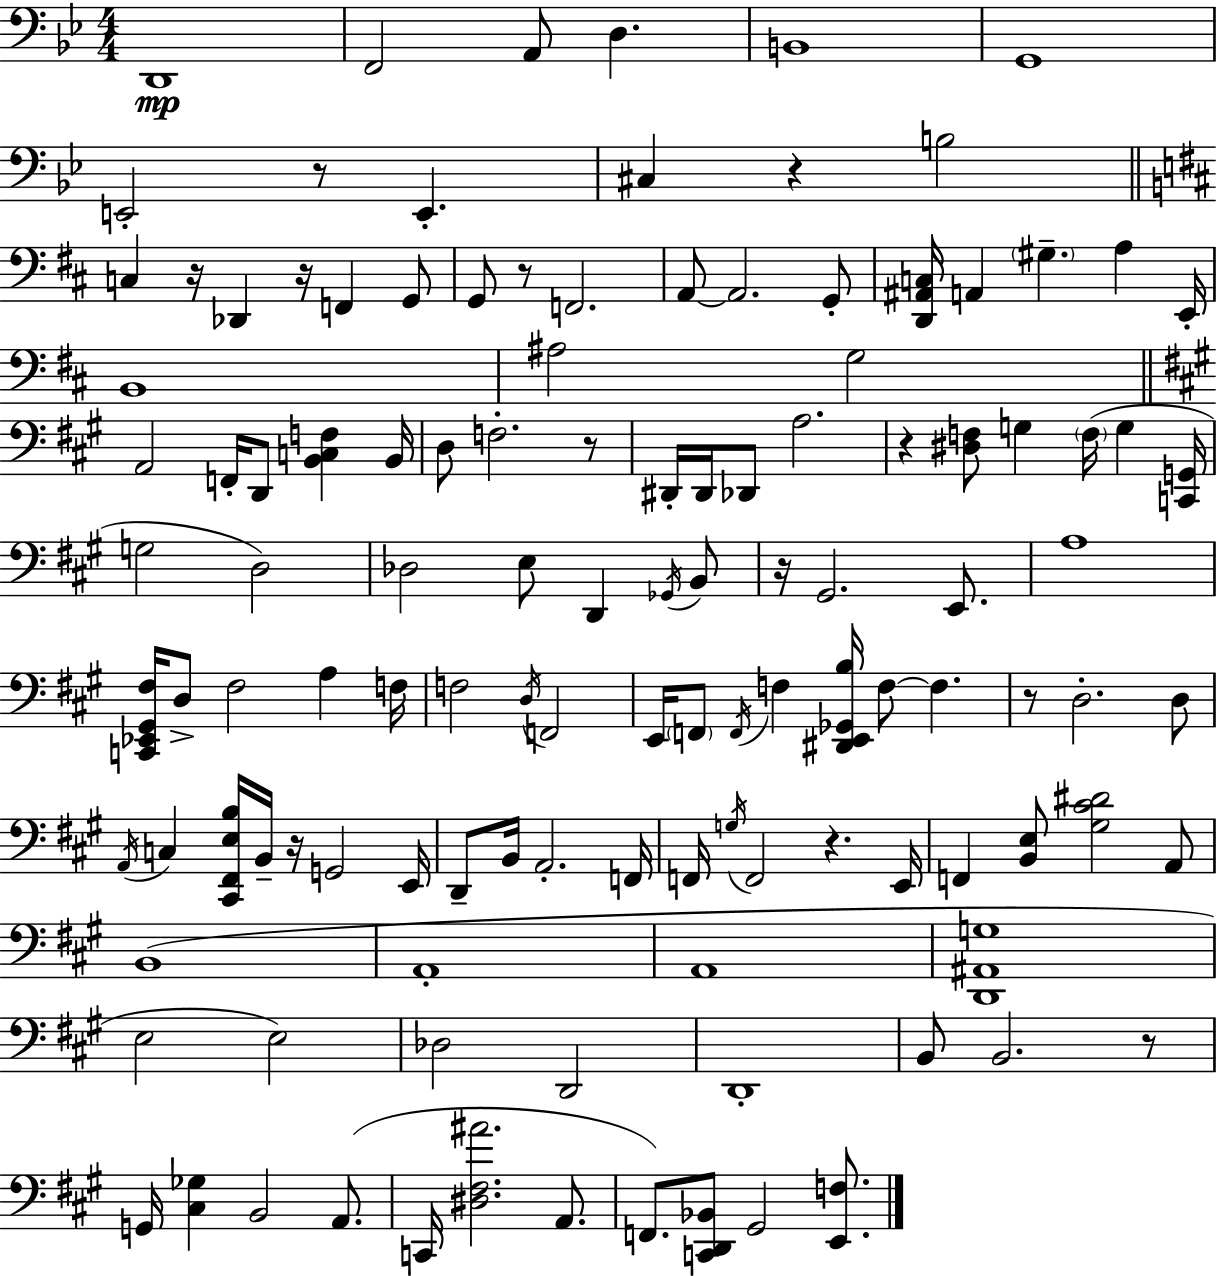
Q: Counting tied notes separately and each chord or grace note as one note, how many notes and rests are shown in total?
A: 122